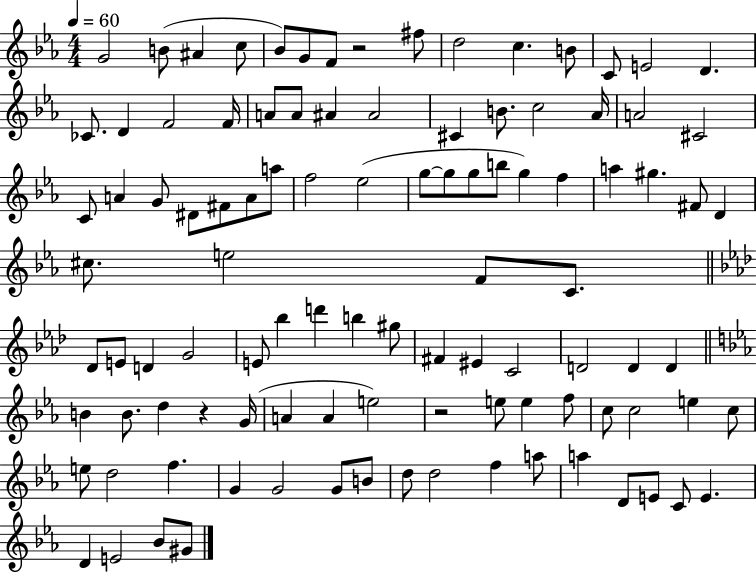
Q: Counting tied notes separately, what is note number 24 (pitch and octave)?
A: B4